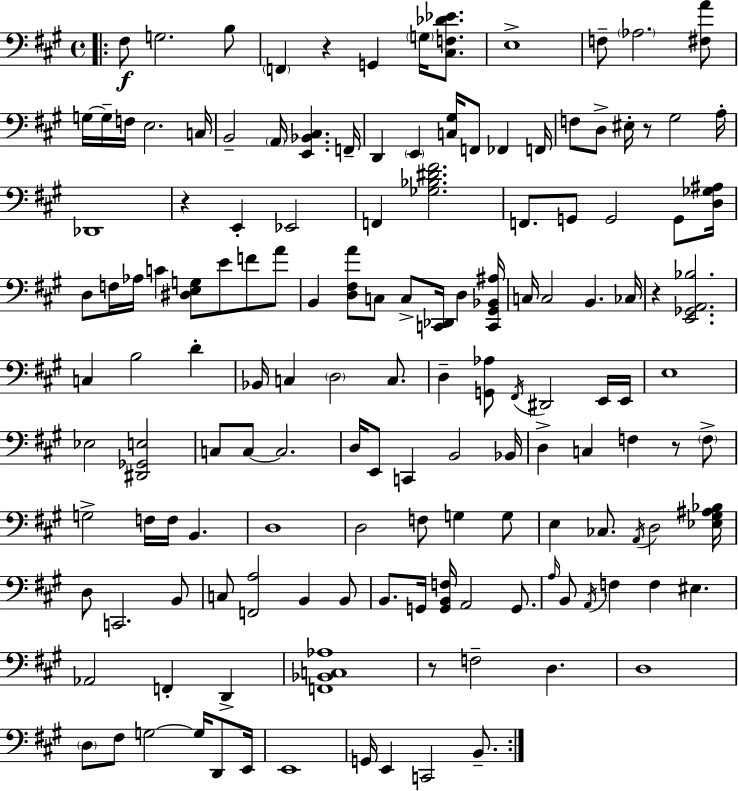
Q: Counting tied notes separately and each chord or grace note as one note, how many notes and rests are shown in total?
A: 145